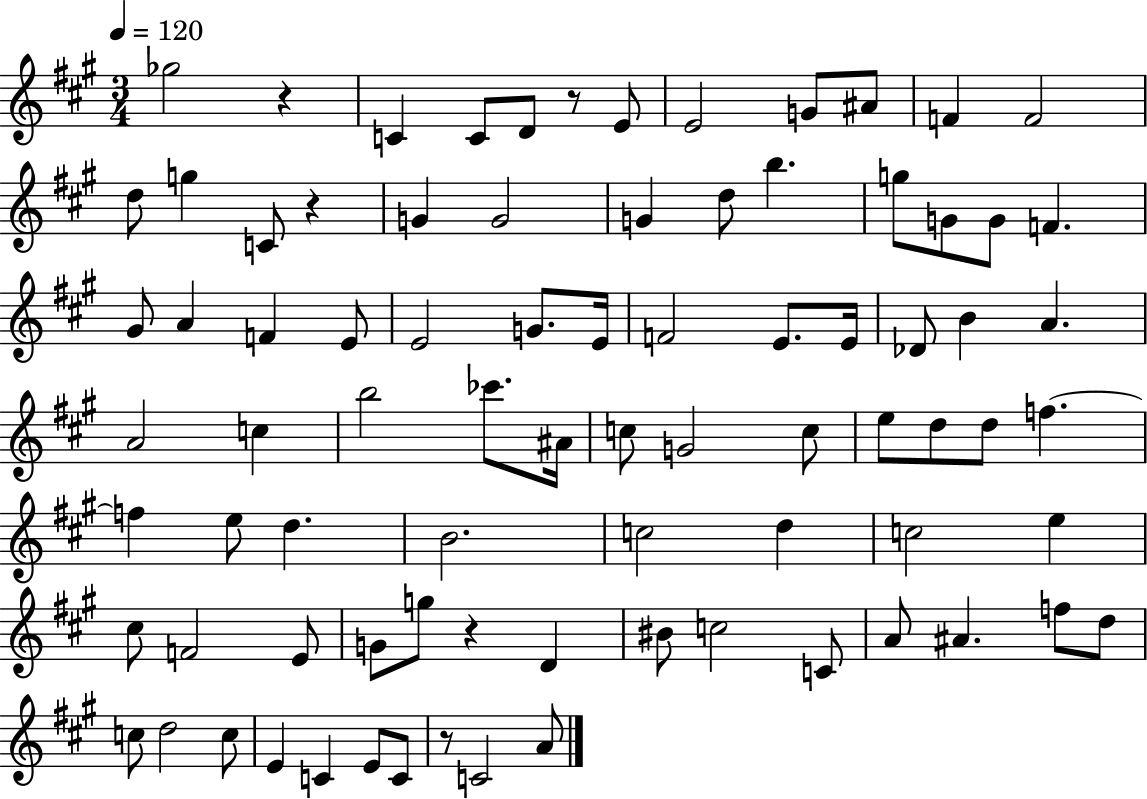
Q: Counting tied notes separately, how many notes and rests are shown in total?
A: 82